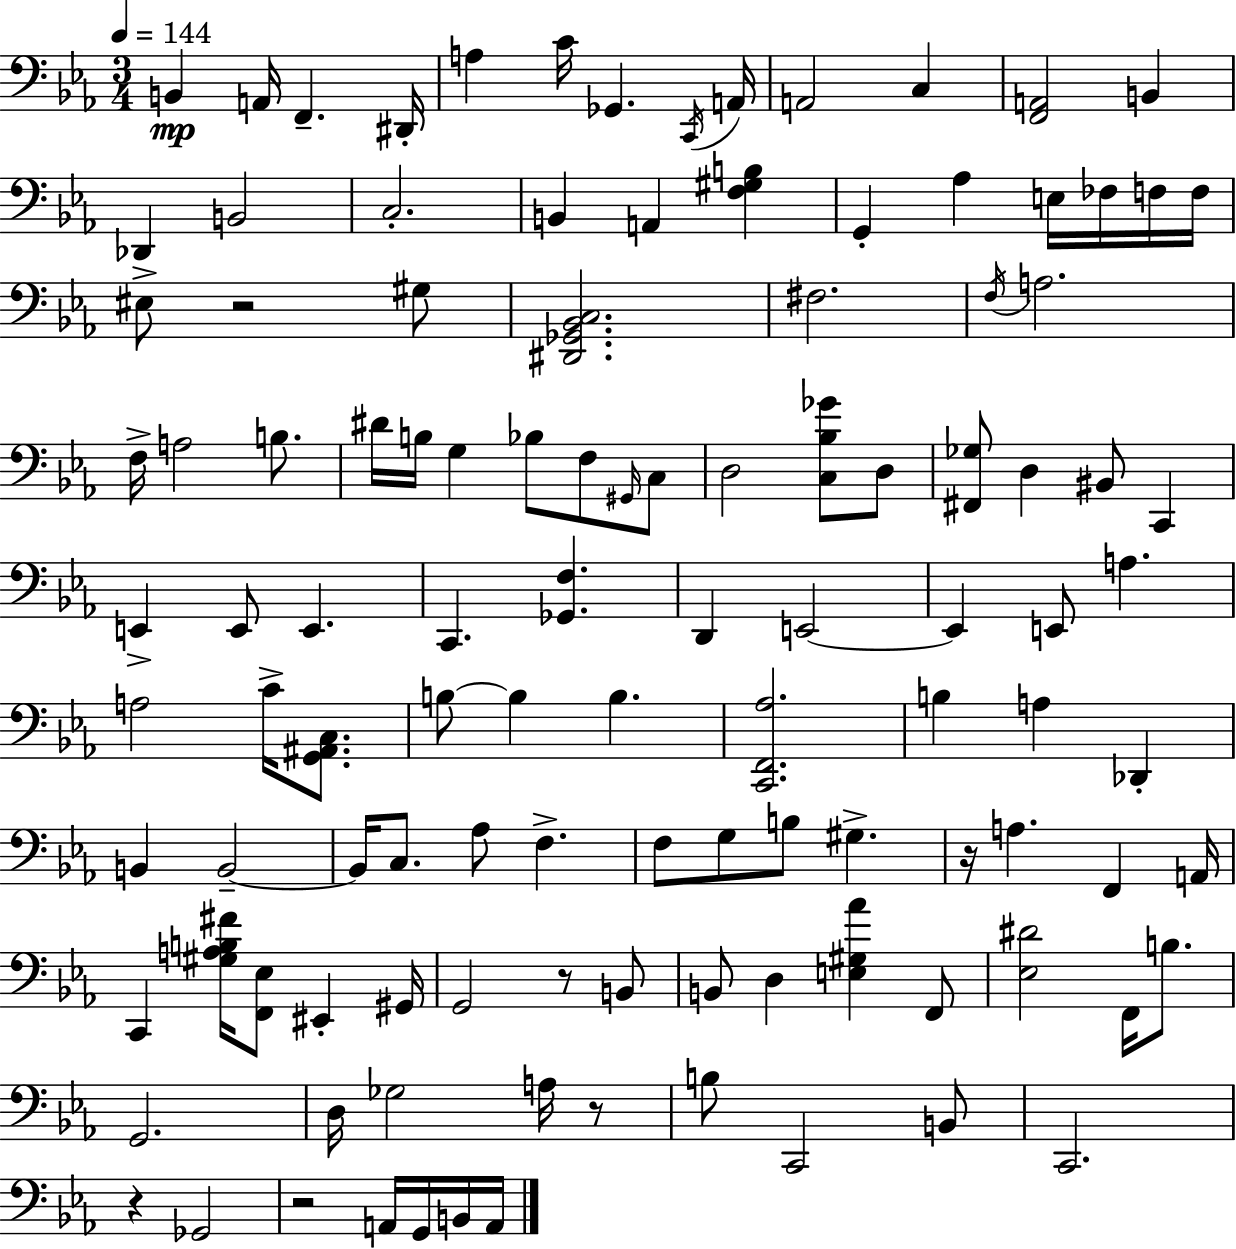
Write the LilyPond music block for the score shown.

{
  \clef bass
  \numericTimeSignature
  \time 3/4
  \key ees \major
  \tempo 4 = 144
  b,4\mp a,16 f,4.-- dis,16-. | a4 c'16 ges,4. \acciaccatura { c,16 } a,16 | a,2 c4 | <f, a,>2 b,4 | \break des,4 b,2 | c2.-. | b,4 a,4 <f gis b>4 | g,4-. aes4 e16 fes16 f16 f16 | \break eis8-> r2 gis8 | <dis, ges, bes, c>2. | fis2. | \acciaccatura { f16 } a2. | \break f16-> a2 b8. | dis'16 b16 g4 bes8 f8 \grace { gis,16 } c8 | d2 <c bes ges'>8 d8 | <fis, ges>8 d4 bis,8 c,4 | \break e,4-> e,8 e,4. | c,4. <ges, f>4. | d,4 e,2~ | e,4 e,8 a4. | \break a2 c'16-> <g, ais, c>8. | b8~ b4 b4. | <c, f, aes>2. | b4 a4 des,4-. | \break b,4 b,2--~ | b,16 c8. aes8 f4.-> | f8 g8 b8 gis4.-> | r16 a4. f,4 a,16 | \break c,4 <gis a b fis'>16 <f, ees>8 eis,4-. gis,16 | g,2 r8 b,8 | b,8 d4 <e gis aes'>4 f,8 | <ees dis'>2 f,16 b8. | \break g,2. | d16 ges2 a16 r8 | b8 c,2 b,8 | c,2. | \break r4 ges,2 | r2 a,16 g,16 b,16 a,16 | \bar "|."
}